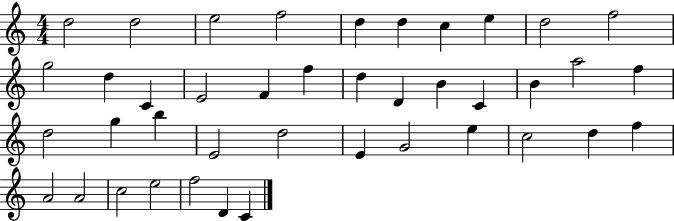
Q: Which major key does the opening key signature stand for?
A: C major